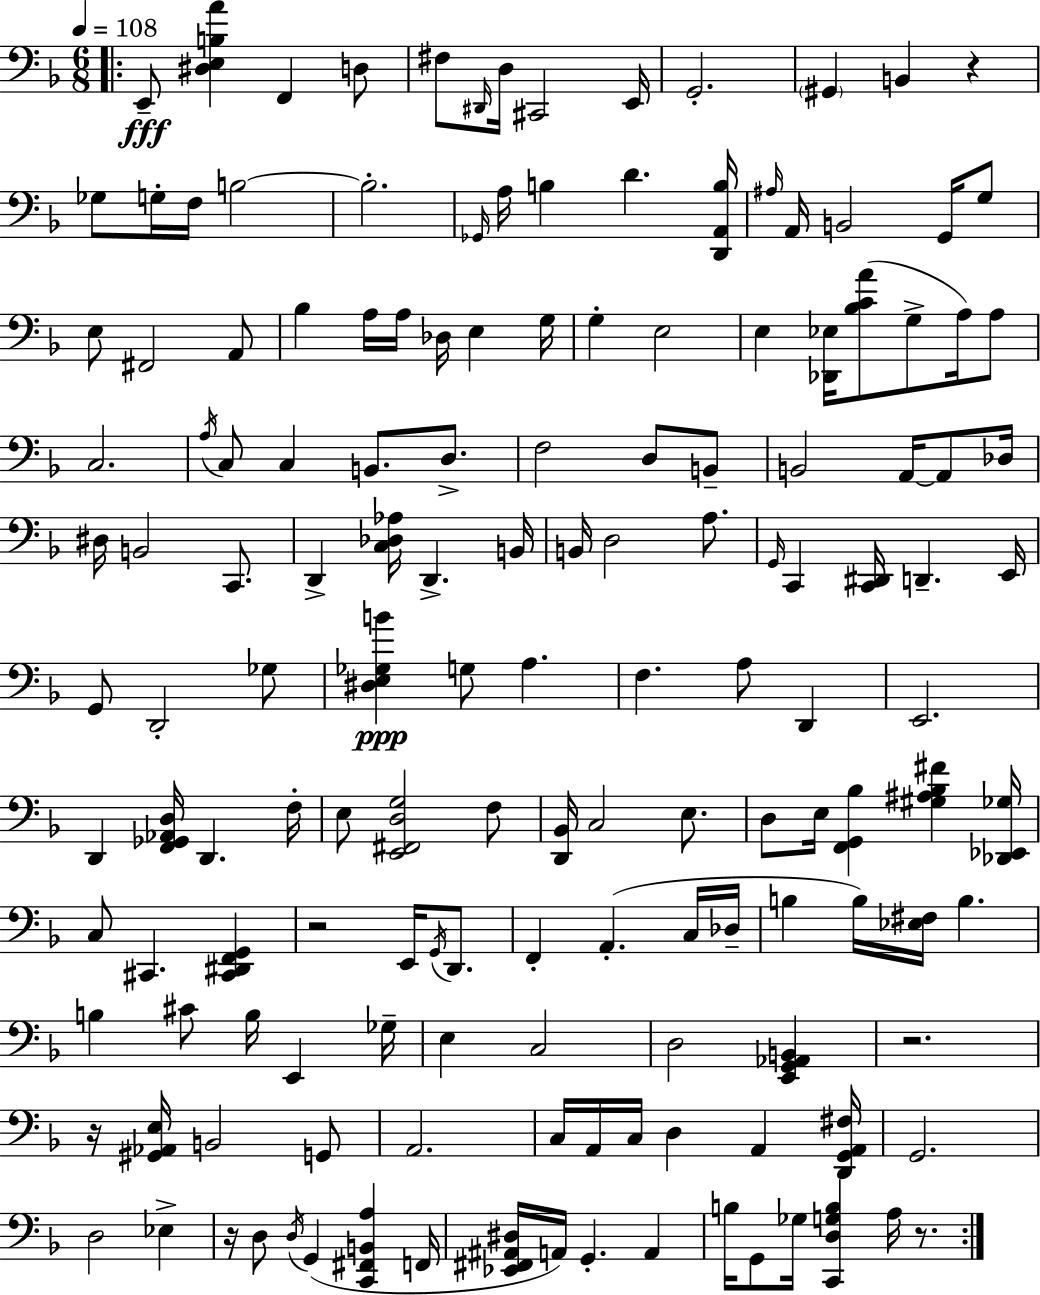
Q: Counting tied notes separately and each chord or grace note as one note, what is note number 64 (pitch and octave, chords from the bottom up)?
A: B2